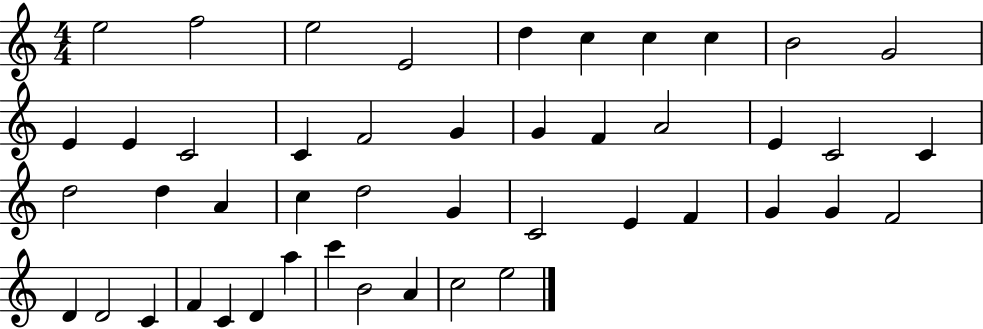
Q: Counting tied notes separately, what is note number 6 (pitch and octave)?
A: C5